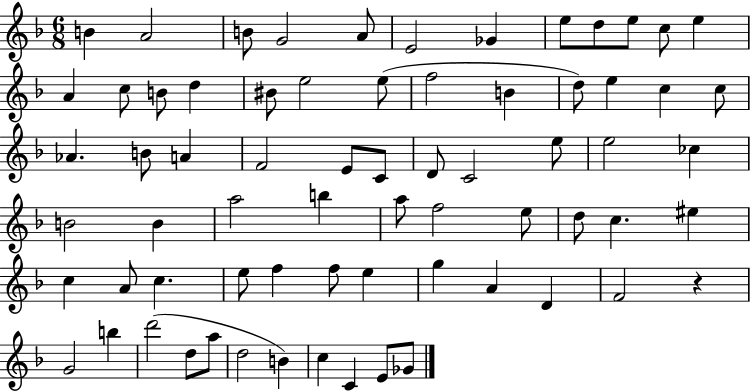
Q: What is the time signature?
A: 6/8